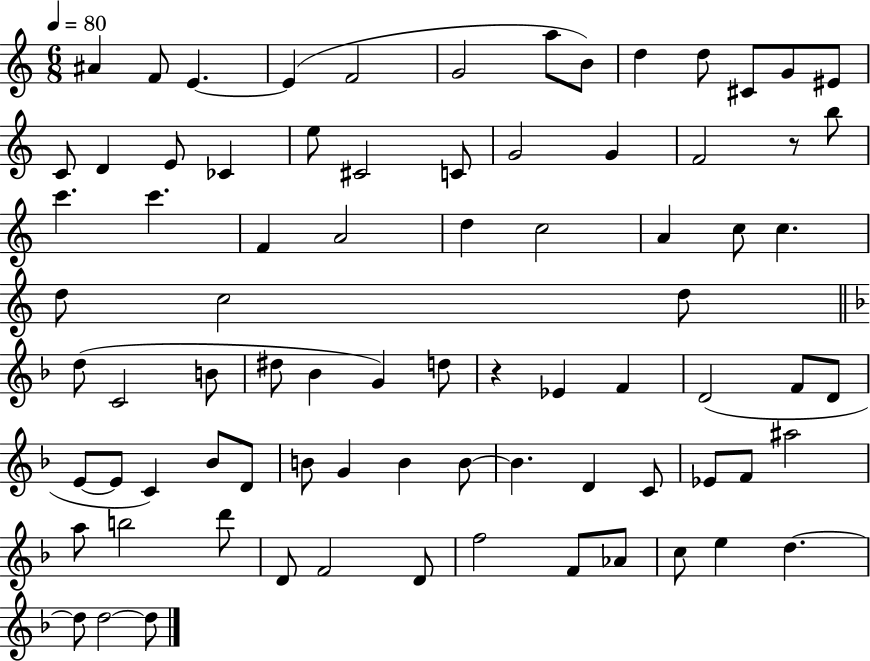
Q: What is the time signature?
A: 6/8